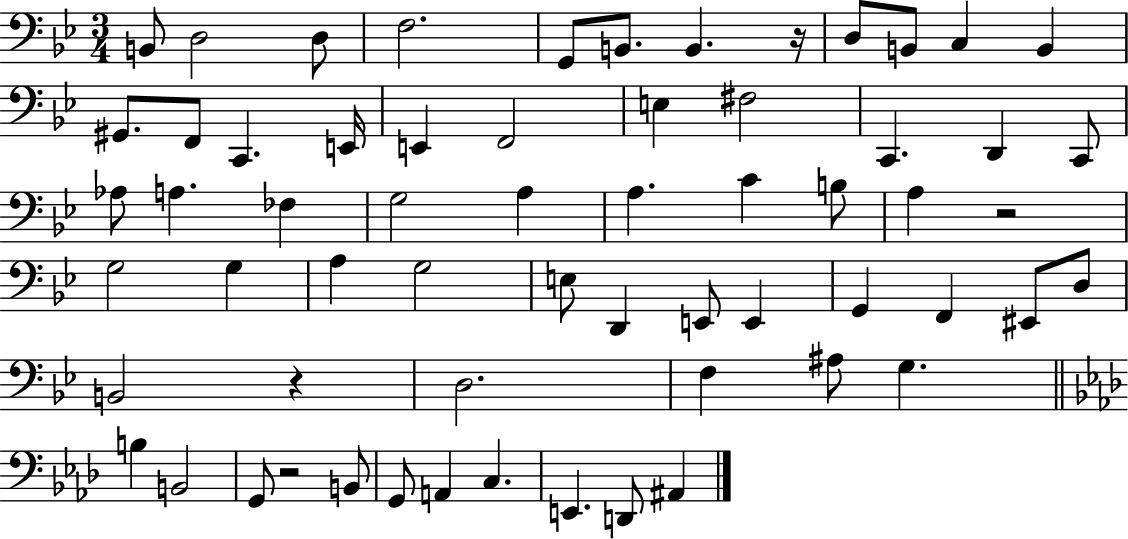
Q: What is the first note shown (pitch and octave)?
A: B2